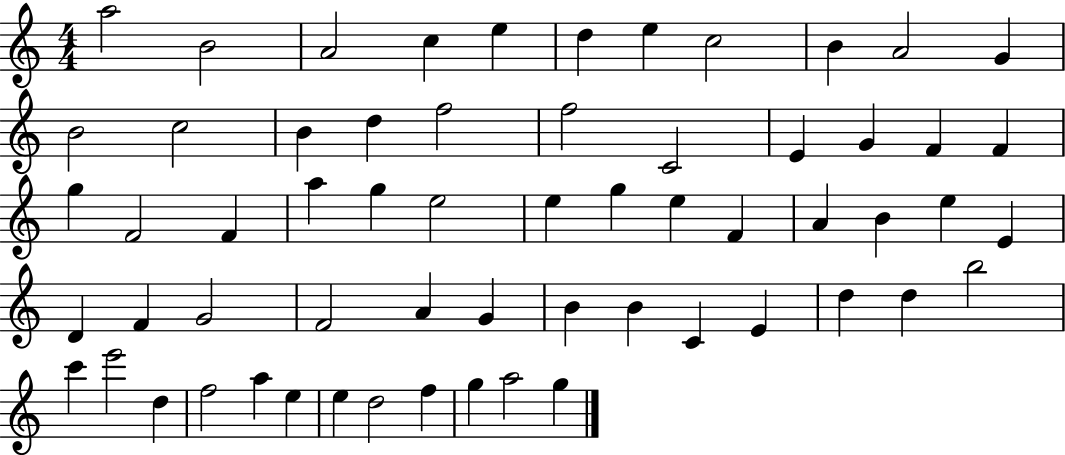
A5/h B4/h A4/h C5/q E5/q D5/q E5/q C5/h B4/q A4/h G4/q B4/h C5/h B4/q D5/q F5/h F5/h C4/h E4/q G4/q F4/q F4/q G5/q F4/h F4/q A5/q G5/q E5/h E5/q G5/q E5/q F4/q A4/q B4/q E5/q E4/q D4/q F4/q G4/h F4/h A4/q G4/q B4/q B4/q C4/q E4/q D5/q D5/q B5/h C6/q E6/h D5/q F5/h A5/q E5/q E5/q D5/h F5/q G5/q A5/h G5/q